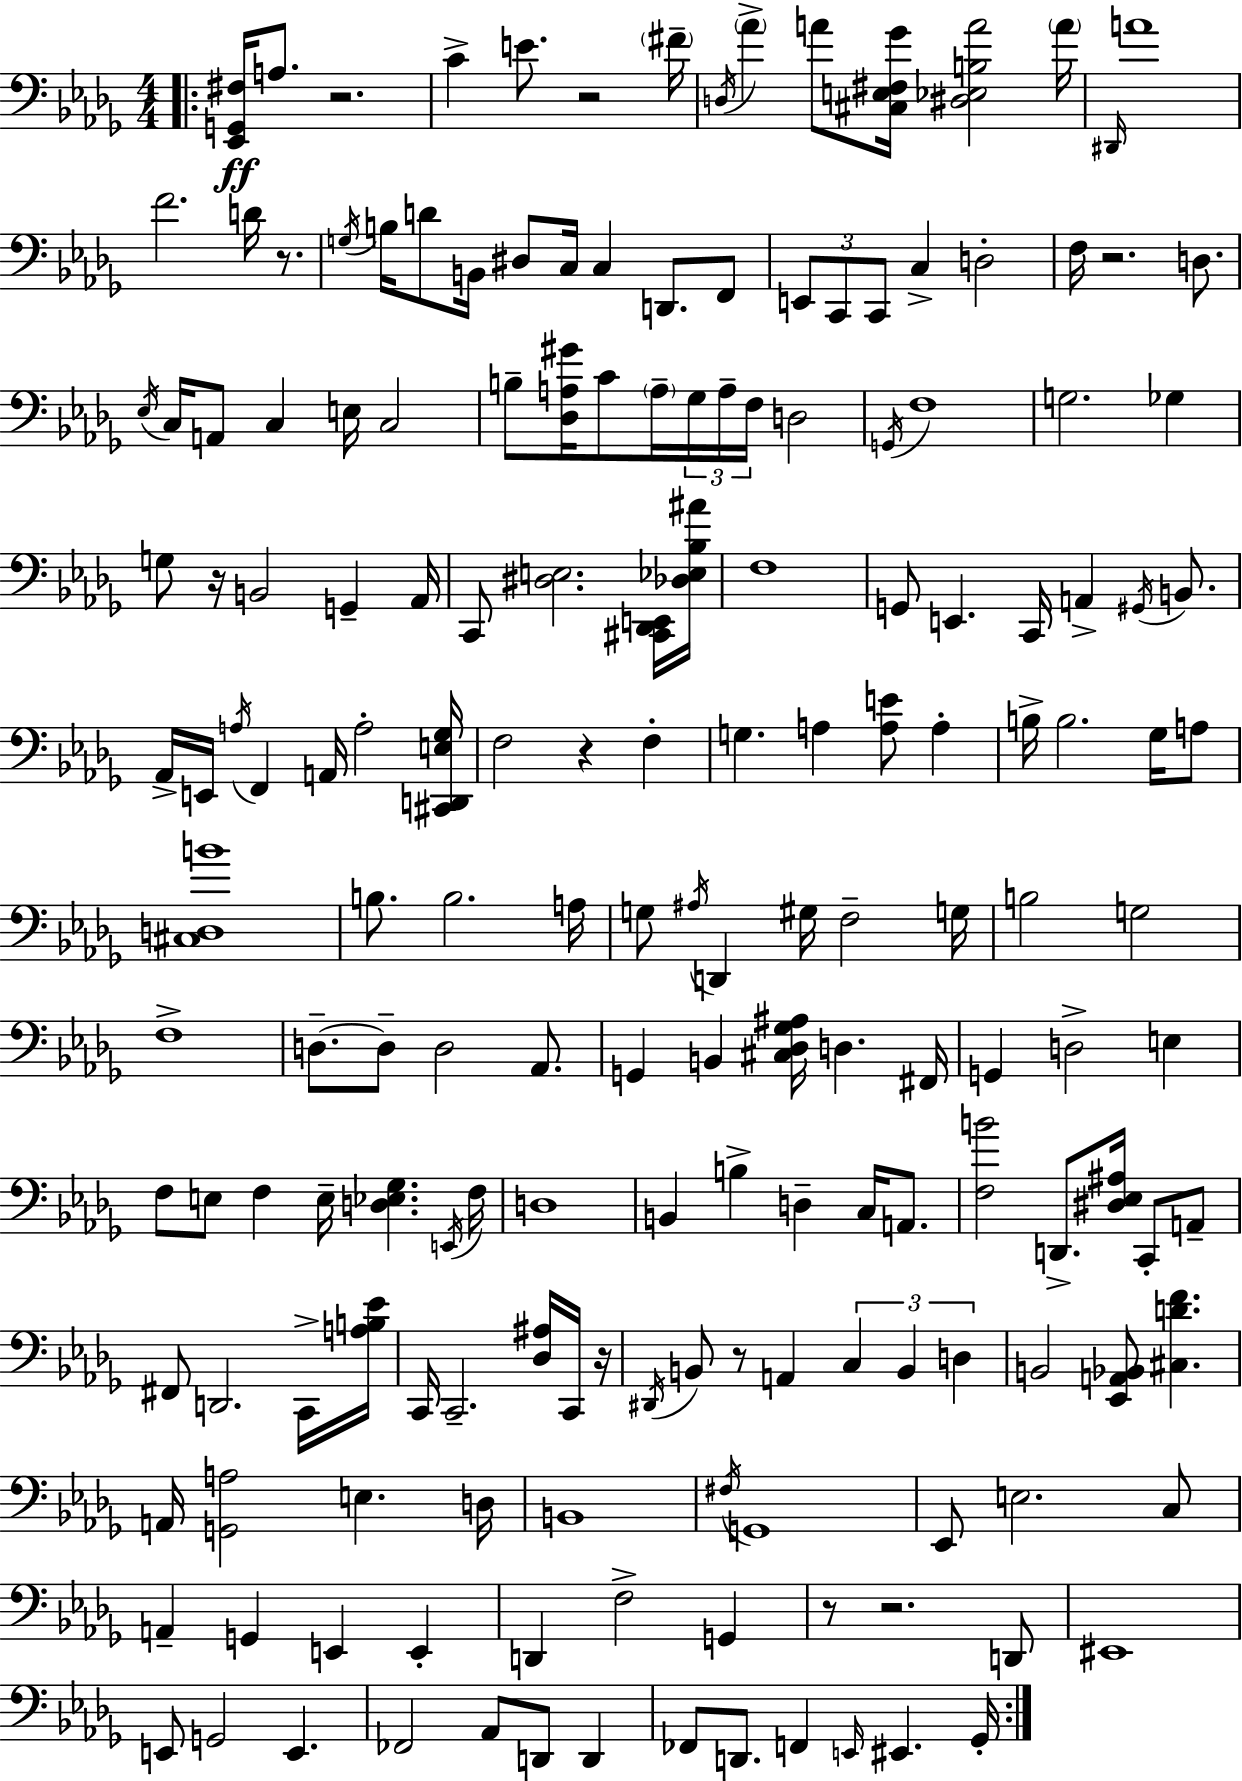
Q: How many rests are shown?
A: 10